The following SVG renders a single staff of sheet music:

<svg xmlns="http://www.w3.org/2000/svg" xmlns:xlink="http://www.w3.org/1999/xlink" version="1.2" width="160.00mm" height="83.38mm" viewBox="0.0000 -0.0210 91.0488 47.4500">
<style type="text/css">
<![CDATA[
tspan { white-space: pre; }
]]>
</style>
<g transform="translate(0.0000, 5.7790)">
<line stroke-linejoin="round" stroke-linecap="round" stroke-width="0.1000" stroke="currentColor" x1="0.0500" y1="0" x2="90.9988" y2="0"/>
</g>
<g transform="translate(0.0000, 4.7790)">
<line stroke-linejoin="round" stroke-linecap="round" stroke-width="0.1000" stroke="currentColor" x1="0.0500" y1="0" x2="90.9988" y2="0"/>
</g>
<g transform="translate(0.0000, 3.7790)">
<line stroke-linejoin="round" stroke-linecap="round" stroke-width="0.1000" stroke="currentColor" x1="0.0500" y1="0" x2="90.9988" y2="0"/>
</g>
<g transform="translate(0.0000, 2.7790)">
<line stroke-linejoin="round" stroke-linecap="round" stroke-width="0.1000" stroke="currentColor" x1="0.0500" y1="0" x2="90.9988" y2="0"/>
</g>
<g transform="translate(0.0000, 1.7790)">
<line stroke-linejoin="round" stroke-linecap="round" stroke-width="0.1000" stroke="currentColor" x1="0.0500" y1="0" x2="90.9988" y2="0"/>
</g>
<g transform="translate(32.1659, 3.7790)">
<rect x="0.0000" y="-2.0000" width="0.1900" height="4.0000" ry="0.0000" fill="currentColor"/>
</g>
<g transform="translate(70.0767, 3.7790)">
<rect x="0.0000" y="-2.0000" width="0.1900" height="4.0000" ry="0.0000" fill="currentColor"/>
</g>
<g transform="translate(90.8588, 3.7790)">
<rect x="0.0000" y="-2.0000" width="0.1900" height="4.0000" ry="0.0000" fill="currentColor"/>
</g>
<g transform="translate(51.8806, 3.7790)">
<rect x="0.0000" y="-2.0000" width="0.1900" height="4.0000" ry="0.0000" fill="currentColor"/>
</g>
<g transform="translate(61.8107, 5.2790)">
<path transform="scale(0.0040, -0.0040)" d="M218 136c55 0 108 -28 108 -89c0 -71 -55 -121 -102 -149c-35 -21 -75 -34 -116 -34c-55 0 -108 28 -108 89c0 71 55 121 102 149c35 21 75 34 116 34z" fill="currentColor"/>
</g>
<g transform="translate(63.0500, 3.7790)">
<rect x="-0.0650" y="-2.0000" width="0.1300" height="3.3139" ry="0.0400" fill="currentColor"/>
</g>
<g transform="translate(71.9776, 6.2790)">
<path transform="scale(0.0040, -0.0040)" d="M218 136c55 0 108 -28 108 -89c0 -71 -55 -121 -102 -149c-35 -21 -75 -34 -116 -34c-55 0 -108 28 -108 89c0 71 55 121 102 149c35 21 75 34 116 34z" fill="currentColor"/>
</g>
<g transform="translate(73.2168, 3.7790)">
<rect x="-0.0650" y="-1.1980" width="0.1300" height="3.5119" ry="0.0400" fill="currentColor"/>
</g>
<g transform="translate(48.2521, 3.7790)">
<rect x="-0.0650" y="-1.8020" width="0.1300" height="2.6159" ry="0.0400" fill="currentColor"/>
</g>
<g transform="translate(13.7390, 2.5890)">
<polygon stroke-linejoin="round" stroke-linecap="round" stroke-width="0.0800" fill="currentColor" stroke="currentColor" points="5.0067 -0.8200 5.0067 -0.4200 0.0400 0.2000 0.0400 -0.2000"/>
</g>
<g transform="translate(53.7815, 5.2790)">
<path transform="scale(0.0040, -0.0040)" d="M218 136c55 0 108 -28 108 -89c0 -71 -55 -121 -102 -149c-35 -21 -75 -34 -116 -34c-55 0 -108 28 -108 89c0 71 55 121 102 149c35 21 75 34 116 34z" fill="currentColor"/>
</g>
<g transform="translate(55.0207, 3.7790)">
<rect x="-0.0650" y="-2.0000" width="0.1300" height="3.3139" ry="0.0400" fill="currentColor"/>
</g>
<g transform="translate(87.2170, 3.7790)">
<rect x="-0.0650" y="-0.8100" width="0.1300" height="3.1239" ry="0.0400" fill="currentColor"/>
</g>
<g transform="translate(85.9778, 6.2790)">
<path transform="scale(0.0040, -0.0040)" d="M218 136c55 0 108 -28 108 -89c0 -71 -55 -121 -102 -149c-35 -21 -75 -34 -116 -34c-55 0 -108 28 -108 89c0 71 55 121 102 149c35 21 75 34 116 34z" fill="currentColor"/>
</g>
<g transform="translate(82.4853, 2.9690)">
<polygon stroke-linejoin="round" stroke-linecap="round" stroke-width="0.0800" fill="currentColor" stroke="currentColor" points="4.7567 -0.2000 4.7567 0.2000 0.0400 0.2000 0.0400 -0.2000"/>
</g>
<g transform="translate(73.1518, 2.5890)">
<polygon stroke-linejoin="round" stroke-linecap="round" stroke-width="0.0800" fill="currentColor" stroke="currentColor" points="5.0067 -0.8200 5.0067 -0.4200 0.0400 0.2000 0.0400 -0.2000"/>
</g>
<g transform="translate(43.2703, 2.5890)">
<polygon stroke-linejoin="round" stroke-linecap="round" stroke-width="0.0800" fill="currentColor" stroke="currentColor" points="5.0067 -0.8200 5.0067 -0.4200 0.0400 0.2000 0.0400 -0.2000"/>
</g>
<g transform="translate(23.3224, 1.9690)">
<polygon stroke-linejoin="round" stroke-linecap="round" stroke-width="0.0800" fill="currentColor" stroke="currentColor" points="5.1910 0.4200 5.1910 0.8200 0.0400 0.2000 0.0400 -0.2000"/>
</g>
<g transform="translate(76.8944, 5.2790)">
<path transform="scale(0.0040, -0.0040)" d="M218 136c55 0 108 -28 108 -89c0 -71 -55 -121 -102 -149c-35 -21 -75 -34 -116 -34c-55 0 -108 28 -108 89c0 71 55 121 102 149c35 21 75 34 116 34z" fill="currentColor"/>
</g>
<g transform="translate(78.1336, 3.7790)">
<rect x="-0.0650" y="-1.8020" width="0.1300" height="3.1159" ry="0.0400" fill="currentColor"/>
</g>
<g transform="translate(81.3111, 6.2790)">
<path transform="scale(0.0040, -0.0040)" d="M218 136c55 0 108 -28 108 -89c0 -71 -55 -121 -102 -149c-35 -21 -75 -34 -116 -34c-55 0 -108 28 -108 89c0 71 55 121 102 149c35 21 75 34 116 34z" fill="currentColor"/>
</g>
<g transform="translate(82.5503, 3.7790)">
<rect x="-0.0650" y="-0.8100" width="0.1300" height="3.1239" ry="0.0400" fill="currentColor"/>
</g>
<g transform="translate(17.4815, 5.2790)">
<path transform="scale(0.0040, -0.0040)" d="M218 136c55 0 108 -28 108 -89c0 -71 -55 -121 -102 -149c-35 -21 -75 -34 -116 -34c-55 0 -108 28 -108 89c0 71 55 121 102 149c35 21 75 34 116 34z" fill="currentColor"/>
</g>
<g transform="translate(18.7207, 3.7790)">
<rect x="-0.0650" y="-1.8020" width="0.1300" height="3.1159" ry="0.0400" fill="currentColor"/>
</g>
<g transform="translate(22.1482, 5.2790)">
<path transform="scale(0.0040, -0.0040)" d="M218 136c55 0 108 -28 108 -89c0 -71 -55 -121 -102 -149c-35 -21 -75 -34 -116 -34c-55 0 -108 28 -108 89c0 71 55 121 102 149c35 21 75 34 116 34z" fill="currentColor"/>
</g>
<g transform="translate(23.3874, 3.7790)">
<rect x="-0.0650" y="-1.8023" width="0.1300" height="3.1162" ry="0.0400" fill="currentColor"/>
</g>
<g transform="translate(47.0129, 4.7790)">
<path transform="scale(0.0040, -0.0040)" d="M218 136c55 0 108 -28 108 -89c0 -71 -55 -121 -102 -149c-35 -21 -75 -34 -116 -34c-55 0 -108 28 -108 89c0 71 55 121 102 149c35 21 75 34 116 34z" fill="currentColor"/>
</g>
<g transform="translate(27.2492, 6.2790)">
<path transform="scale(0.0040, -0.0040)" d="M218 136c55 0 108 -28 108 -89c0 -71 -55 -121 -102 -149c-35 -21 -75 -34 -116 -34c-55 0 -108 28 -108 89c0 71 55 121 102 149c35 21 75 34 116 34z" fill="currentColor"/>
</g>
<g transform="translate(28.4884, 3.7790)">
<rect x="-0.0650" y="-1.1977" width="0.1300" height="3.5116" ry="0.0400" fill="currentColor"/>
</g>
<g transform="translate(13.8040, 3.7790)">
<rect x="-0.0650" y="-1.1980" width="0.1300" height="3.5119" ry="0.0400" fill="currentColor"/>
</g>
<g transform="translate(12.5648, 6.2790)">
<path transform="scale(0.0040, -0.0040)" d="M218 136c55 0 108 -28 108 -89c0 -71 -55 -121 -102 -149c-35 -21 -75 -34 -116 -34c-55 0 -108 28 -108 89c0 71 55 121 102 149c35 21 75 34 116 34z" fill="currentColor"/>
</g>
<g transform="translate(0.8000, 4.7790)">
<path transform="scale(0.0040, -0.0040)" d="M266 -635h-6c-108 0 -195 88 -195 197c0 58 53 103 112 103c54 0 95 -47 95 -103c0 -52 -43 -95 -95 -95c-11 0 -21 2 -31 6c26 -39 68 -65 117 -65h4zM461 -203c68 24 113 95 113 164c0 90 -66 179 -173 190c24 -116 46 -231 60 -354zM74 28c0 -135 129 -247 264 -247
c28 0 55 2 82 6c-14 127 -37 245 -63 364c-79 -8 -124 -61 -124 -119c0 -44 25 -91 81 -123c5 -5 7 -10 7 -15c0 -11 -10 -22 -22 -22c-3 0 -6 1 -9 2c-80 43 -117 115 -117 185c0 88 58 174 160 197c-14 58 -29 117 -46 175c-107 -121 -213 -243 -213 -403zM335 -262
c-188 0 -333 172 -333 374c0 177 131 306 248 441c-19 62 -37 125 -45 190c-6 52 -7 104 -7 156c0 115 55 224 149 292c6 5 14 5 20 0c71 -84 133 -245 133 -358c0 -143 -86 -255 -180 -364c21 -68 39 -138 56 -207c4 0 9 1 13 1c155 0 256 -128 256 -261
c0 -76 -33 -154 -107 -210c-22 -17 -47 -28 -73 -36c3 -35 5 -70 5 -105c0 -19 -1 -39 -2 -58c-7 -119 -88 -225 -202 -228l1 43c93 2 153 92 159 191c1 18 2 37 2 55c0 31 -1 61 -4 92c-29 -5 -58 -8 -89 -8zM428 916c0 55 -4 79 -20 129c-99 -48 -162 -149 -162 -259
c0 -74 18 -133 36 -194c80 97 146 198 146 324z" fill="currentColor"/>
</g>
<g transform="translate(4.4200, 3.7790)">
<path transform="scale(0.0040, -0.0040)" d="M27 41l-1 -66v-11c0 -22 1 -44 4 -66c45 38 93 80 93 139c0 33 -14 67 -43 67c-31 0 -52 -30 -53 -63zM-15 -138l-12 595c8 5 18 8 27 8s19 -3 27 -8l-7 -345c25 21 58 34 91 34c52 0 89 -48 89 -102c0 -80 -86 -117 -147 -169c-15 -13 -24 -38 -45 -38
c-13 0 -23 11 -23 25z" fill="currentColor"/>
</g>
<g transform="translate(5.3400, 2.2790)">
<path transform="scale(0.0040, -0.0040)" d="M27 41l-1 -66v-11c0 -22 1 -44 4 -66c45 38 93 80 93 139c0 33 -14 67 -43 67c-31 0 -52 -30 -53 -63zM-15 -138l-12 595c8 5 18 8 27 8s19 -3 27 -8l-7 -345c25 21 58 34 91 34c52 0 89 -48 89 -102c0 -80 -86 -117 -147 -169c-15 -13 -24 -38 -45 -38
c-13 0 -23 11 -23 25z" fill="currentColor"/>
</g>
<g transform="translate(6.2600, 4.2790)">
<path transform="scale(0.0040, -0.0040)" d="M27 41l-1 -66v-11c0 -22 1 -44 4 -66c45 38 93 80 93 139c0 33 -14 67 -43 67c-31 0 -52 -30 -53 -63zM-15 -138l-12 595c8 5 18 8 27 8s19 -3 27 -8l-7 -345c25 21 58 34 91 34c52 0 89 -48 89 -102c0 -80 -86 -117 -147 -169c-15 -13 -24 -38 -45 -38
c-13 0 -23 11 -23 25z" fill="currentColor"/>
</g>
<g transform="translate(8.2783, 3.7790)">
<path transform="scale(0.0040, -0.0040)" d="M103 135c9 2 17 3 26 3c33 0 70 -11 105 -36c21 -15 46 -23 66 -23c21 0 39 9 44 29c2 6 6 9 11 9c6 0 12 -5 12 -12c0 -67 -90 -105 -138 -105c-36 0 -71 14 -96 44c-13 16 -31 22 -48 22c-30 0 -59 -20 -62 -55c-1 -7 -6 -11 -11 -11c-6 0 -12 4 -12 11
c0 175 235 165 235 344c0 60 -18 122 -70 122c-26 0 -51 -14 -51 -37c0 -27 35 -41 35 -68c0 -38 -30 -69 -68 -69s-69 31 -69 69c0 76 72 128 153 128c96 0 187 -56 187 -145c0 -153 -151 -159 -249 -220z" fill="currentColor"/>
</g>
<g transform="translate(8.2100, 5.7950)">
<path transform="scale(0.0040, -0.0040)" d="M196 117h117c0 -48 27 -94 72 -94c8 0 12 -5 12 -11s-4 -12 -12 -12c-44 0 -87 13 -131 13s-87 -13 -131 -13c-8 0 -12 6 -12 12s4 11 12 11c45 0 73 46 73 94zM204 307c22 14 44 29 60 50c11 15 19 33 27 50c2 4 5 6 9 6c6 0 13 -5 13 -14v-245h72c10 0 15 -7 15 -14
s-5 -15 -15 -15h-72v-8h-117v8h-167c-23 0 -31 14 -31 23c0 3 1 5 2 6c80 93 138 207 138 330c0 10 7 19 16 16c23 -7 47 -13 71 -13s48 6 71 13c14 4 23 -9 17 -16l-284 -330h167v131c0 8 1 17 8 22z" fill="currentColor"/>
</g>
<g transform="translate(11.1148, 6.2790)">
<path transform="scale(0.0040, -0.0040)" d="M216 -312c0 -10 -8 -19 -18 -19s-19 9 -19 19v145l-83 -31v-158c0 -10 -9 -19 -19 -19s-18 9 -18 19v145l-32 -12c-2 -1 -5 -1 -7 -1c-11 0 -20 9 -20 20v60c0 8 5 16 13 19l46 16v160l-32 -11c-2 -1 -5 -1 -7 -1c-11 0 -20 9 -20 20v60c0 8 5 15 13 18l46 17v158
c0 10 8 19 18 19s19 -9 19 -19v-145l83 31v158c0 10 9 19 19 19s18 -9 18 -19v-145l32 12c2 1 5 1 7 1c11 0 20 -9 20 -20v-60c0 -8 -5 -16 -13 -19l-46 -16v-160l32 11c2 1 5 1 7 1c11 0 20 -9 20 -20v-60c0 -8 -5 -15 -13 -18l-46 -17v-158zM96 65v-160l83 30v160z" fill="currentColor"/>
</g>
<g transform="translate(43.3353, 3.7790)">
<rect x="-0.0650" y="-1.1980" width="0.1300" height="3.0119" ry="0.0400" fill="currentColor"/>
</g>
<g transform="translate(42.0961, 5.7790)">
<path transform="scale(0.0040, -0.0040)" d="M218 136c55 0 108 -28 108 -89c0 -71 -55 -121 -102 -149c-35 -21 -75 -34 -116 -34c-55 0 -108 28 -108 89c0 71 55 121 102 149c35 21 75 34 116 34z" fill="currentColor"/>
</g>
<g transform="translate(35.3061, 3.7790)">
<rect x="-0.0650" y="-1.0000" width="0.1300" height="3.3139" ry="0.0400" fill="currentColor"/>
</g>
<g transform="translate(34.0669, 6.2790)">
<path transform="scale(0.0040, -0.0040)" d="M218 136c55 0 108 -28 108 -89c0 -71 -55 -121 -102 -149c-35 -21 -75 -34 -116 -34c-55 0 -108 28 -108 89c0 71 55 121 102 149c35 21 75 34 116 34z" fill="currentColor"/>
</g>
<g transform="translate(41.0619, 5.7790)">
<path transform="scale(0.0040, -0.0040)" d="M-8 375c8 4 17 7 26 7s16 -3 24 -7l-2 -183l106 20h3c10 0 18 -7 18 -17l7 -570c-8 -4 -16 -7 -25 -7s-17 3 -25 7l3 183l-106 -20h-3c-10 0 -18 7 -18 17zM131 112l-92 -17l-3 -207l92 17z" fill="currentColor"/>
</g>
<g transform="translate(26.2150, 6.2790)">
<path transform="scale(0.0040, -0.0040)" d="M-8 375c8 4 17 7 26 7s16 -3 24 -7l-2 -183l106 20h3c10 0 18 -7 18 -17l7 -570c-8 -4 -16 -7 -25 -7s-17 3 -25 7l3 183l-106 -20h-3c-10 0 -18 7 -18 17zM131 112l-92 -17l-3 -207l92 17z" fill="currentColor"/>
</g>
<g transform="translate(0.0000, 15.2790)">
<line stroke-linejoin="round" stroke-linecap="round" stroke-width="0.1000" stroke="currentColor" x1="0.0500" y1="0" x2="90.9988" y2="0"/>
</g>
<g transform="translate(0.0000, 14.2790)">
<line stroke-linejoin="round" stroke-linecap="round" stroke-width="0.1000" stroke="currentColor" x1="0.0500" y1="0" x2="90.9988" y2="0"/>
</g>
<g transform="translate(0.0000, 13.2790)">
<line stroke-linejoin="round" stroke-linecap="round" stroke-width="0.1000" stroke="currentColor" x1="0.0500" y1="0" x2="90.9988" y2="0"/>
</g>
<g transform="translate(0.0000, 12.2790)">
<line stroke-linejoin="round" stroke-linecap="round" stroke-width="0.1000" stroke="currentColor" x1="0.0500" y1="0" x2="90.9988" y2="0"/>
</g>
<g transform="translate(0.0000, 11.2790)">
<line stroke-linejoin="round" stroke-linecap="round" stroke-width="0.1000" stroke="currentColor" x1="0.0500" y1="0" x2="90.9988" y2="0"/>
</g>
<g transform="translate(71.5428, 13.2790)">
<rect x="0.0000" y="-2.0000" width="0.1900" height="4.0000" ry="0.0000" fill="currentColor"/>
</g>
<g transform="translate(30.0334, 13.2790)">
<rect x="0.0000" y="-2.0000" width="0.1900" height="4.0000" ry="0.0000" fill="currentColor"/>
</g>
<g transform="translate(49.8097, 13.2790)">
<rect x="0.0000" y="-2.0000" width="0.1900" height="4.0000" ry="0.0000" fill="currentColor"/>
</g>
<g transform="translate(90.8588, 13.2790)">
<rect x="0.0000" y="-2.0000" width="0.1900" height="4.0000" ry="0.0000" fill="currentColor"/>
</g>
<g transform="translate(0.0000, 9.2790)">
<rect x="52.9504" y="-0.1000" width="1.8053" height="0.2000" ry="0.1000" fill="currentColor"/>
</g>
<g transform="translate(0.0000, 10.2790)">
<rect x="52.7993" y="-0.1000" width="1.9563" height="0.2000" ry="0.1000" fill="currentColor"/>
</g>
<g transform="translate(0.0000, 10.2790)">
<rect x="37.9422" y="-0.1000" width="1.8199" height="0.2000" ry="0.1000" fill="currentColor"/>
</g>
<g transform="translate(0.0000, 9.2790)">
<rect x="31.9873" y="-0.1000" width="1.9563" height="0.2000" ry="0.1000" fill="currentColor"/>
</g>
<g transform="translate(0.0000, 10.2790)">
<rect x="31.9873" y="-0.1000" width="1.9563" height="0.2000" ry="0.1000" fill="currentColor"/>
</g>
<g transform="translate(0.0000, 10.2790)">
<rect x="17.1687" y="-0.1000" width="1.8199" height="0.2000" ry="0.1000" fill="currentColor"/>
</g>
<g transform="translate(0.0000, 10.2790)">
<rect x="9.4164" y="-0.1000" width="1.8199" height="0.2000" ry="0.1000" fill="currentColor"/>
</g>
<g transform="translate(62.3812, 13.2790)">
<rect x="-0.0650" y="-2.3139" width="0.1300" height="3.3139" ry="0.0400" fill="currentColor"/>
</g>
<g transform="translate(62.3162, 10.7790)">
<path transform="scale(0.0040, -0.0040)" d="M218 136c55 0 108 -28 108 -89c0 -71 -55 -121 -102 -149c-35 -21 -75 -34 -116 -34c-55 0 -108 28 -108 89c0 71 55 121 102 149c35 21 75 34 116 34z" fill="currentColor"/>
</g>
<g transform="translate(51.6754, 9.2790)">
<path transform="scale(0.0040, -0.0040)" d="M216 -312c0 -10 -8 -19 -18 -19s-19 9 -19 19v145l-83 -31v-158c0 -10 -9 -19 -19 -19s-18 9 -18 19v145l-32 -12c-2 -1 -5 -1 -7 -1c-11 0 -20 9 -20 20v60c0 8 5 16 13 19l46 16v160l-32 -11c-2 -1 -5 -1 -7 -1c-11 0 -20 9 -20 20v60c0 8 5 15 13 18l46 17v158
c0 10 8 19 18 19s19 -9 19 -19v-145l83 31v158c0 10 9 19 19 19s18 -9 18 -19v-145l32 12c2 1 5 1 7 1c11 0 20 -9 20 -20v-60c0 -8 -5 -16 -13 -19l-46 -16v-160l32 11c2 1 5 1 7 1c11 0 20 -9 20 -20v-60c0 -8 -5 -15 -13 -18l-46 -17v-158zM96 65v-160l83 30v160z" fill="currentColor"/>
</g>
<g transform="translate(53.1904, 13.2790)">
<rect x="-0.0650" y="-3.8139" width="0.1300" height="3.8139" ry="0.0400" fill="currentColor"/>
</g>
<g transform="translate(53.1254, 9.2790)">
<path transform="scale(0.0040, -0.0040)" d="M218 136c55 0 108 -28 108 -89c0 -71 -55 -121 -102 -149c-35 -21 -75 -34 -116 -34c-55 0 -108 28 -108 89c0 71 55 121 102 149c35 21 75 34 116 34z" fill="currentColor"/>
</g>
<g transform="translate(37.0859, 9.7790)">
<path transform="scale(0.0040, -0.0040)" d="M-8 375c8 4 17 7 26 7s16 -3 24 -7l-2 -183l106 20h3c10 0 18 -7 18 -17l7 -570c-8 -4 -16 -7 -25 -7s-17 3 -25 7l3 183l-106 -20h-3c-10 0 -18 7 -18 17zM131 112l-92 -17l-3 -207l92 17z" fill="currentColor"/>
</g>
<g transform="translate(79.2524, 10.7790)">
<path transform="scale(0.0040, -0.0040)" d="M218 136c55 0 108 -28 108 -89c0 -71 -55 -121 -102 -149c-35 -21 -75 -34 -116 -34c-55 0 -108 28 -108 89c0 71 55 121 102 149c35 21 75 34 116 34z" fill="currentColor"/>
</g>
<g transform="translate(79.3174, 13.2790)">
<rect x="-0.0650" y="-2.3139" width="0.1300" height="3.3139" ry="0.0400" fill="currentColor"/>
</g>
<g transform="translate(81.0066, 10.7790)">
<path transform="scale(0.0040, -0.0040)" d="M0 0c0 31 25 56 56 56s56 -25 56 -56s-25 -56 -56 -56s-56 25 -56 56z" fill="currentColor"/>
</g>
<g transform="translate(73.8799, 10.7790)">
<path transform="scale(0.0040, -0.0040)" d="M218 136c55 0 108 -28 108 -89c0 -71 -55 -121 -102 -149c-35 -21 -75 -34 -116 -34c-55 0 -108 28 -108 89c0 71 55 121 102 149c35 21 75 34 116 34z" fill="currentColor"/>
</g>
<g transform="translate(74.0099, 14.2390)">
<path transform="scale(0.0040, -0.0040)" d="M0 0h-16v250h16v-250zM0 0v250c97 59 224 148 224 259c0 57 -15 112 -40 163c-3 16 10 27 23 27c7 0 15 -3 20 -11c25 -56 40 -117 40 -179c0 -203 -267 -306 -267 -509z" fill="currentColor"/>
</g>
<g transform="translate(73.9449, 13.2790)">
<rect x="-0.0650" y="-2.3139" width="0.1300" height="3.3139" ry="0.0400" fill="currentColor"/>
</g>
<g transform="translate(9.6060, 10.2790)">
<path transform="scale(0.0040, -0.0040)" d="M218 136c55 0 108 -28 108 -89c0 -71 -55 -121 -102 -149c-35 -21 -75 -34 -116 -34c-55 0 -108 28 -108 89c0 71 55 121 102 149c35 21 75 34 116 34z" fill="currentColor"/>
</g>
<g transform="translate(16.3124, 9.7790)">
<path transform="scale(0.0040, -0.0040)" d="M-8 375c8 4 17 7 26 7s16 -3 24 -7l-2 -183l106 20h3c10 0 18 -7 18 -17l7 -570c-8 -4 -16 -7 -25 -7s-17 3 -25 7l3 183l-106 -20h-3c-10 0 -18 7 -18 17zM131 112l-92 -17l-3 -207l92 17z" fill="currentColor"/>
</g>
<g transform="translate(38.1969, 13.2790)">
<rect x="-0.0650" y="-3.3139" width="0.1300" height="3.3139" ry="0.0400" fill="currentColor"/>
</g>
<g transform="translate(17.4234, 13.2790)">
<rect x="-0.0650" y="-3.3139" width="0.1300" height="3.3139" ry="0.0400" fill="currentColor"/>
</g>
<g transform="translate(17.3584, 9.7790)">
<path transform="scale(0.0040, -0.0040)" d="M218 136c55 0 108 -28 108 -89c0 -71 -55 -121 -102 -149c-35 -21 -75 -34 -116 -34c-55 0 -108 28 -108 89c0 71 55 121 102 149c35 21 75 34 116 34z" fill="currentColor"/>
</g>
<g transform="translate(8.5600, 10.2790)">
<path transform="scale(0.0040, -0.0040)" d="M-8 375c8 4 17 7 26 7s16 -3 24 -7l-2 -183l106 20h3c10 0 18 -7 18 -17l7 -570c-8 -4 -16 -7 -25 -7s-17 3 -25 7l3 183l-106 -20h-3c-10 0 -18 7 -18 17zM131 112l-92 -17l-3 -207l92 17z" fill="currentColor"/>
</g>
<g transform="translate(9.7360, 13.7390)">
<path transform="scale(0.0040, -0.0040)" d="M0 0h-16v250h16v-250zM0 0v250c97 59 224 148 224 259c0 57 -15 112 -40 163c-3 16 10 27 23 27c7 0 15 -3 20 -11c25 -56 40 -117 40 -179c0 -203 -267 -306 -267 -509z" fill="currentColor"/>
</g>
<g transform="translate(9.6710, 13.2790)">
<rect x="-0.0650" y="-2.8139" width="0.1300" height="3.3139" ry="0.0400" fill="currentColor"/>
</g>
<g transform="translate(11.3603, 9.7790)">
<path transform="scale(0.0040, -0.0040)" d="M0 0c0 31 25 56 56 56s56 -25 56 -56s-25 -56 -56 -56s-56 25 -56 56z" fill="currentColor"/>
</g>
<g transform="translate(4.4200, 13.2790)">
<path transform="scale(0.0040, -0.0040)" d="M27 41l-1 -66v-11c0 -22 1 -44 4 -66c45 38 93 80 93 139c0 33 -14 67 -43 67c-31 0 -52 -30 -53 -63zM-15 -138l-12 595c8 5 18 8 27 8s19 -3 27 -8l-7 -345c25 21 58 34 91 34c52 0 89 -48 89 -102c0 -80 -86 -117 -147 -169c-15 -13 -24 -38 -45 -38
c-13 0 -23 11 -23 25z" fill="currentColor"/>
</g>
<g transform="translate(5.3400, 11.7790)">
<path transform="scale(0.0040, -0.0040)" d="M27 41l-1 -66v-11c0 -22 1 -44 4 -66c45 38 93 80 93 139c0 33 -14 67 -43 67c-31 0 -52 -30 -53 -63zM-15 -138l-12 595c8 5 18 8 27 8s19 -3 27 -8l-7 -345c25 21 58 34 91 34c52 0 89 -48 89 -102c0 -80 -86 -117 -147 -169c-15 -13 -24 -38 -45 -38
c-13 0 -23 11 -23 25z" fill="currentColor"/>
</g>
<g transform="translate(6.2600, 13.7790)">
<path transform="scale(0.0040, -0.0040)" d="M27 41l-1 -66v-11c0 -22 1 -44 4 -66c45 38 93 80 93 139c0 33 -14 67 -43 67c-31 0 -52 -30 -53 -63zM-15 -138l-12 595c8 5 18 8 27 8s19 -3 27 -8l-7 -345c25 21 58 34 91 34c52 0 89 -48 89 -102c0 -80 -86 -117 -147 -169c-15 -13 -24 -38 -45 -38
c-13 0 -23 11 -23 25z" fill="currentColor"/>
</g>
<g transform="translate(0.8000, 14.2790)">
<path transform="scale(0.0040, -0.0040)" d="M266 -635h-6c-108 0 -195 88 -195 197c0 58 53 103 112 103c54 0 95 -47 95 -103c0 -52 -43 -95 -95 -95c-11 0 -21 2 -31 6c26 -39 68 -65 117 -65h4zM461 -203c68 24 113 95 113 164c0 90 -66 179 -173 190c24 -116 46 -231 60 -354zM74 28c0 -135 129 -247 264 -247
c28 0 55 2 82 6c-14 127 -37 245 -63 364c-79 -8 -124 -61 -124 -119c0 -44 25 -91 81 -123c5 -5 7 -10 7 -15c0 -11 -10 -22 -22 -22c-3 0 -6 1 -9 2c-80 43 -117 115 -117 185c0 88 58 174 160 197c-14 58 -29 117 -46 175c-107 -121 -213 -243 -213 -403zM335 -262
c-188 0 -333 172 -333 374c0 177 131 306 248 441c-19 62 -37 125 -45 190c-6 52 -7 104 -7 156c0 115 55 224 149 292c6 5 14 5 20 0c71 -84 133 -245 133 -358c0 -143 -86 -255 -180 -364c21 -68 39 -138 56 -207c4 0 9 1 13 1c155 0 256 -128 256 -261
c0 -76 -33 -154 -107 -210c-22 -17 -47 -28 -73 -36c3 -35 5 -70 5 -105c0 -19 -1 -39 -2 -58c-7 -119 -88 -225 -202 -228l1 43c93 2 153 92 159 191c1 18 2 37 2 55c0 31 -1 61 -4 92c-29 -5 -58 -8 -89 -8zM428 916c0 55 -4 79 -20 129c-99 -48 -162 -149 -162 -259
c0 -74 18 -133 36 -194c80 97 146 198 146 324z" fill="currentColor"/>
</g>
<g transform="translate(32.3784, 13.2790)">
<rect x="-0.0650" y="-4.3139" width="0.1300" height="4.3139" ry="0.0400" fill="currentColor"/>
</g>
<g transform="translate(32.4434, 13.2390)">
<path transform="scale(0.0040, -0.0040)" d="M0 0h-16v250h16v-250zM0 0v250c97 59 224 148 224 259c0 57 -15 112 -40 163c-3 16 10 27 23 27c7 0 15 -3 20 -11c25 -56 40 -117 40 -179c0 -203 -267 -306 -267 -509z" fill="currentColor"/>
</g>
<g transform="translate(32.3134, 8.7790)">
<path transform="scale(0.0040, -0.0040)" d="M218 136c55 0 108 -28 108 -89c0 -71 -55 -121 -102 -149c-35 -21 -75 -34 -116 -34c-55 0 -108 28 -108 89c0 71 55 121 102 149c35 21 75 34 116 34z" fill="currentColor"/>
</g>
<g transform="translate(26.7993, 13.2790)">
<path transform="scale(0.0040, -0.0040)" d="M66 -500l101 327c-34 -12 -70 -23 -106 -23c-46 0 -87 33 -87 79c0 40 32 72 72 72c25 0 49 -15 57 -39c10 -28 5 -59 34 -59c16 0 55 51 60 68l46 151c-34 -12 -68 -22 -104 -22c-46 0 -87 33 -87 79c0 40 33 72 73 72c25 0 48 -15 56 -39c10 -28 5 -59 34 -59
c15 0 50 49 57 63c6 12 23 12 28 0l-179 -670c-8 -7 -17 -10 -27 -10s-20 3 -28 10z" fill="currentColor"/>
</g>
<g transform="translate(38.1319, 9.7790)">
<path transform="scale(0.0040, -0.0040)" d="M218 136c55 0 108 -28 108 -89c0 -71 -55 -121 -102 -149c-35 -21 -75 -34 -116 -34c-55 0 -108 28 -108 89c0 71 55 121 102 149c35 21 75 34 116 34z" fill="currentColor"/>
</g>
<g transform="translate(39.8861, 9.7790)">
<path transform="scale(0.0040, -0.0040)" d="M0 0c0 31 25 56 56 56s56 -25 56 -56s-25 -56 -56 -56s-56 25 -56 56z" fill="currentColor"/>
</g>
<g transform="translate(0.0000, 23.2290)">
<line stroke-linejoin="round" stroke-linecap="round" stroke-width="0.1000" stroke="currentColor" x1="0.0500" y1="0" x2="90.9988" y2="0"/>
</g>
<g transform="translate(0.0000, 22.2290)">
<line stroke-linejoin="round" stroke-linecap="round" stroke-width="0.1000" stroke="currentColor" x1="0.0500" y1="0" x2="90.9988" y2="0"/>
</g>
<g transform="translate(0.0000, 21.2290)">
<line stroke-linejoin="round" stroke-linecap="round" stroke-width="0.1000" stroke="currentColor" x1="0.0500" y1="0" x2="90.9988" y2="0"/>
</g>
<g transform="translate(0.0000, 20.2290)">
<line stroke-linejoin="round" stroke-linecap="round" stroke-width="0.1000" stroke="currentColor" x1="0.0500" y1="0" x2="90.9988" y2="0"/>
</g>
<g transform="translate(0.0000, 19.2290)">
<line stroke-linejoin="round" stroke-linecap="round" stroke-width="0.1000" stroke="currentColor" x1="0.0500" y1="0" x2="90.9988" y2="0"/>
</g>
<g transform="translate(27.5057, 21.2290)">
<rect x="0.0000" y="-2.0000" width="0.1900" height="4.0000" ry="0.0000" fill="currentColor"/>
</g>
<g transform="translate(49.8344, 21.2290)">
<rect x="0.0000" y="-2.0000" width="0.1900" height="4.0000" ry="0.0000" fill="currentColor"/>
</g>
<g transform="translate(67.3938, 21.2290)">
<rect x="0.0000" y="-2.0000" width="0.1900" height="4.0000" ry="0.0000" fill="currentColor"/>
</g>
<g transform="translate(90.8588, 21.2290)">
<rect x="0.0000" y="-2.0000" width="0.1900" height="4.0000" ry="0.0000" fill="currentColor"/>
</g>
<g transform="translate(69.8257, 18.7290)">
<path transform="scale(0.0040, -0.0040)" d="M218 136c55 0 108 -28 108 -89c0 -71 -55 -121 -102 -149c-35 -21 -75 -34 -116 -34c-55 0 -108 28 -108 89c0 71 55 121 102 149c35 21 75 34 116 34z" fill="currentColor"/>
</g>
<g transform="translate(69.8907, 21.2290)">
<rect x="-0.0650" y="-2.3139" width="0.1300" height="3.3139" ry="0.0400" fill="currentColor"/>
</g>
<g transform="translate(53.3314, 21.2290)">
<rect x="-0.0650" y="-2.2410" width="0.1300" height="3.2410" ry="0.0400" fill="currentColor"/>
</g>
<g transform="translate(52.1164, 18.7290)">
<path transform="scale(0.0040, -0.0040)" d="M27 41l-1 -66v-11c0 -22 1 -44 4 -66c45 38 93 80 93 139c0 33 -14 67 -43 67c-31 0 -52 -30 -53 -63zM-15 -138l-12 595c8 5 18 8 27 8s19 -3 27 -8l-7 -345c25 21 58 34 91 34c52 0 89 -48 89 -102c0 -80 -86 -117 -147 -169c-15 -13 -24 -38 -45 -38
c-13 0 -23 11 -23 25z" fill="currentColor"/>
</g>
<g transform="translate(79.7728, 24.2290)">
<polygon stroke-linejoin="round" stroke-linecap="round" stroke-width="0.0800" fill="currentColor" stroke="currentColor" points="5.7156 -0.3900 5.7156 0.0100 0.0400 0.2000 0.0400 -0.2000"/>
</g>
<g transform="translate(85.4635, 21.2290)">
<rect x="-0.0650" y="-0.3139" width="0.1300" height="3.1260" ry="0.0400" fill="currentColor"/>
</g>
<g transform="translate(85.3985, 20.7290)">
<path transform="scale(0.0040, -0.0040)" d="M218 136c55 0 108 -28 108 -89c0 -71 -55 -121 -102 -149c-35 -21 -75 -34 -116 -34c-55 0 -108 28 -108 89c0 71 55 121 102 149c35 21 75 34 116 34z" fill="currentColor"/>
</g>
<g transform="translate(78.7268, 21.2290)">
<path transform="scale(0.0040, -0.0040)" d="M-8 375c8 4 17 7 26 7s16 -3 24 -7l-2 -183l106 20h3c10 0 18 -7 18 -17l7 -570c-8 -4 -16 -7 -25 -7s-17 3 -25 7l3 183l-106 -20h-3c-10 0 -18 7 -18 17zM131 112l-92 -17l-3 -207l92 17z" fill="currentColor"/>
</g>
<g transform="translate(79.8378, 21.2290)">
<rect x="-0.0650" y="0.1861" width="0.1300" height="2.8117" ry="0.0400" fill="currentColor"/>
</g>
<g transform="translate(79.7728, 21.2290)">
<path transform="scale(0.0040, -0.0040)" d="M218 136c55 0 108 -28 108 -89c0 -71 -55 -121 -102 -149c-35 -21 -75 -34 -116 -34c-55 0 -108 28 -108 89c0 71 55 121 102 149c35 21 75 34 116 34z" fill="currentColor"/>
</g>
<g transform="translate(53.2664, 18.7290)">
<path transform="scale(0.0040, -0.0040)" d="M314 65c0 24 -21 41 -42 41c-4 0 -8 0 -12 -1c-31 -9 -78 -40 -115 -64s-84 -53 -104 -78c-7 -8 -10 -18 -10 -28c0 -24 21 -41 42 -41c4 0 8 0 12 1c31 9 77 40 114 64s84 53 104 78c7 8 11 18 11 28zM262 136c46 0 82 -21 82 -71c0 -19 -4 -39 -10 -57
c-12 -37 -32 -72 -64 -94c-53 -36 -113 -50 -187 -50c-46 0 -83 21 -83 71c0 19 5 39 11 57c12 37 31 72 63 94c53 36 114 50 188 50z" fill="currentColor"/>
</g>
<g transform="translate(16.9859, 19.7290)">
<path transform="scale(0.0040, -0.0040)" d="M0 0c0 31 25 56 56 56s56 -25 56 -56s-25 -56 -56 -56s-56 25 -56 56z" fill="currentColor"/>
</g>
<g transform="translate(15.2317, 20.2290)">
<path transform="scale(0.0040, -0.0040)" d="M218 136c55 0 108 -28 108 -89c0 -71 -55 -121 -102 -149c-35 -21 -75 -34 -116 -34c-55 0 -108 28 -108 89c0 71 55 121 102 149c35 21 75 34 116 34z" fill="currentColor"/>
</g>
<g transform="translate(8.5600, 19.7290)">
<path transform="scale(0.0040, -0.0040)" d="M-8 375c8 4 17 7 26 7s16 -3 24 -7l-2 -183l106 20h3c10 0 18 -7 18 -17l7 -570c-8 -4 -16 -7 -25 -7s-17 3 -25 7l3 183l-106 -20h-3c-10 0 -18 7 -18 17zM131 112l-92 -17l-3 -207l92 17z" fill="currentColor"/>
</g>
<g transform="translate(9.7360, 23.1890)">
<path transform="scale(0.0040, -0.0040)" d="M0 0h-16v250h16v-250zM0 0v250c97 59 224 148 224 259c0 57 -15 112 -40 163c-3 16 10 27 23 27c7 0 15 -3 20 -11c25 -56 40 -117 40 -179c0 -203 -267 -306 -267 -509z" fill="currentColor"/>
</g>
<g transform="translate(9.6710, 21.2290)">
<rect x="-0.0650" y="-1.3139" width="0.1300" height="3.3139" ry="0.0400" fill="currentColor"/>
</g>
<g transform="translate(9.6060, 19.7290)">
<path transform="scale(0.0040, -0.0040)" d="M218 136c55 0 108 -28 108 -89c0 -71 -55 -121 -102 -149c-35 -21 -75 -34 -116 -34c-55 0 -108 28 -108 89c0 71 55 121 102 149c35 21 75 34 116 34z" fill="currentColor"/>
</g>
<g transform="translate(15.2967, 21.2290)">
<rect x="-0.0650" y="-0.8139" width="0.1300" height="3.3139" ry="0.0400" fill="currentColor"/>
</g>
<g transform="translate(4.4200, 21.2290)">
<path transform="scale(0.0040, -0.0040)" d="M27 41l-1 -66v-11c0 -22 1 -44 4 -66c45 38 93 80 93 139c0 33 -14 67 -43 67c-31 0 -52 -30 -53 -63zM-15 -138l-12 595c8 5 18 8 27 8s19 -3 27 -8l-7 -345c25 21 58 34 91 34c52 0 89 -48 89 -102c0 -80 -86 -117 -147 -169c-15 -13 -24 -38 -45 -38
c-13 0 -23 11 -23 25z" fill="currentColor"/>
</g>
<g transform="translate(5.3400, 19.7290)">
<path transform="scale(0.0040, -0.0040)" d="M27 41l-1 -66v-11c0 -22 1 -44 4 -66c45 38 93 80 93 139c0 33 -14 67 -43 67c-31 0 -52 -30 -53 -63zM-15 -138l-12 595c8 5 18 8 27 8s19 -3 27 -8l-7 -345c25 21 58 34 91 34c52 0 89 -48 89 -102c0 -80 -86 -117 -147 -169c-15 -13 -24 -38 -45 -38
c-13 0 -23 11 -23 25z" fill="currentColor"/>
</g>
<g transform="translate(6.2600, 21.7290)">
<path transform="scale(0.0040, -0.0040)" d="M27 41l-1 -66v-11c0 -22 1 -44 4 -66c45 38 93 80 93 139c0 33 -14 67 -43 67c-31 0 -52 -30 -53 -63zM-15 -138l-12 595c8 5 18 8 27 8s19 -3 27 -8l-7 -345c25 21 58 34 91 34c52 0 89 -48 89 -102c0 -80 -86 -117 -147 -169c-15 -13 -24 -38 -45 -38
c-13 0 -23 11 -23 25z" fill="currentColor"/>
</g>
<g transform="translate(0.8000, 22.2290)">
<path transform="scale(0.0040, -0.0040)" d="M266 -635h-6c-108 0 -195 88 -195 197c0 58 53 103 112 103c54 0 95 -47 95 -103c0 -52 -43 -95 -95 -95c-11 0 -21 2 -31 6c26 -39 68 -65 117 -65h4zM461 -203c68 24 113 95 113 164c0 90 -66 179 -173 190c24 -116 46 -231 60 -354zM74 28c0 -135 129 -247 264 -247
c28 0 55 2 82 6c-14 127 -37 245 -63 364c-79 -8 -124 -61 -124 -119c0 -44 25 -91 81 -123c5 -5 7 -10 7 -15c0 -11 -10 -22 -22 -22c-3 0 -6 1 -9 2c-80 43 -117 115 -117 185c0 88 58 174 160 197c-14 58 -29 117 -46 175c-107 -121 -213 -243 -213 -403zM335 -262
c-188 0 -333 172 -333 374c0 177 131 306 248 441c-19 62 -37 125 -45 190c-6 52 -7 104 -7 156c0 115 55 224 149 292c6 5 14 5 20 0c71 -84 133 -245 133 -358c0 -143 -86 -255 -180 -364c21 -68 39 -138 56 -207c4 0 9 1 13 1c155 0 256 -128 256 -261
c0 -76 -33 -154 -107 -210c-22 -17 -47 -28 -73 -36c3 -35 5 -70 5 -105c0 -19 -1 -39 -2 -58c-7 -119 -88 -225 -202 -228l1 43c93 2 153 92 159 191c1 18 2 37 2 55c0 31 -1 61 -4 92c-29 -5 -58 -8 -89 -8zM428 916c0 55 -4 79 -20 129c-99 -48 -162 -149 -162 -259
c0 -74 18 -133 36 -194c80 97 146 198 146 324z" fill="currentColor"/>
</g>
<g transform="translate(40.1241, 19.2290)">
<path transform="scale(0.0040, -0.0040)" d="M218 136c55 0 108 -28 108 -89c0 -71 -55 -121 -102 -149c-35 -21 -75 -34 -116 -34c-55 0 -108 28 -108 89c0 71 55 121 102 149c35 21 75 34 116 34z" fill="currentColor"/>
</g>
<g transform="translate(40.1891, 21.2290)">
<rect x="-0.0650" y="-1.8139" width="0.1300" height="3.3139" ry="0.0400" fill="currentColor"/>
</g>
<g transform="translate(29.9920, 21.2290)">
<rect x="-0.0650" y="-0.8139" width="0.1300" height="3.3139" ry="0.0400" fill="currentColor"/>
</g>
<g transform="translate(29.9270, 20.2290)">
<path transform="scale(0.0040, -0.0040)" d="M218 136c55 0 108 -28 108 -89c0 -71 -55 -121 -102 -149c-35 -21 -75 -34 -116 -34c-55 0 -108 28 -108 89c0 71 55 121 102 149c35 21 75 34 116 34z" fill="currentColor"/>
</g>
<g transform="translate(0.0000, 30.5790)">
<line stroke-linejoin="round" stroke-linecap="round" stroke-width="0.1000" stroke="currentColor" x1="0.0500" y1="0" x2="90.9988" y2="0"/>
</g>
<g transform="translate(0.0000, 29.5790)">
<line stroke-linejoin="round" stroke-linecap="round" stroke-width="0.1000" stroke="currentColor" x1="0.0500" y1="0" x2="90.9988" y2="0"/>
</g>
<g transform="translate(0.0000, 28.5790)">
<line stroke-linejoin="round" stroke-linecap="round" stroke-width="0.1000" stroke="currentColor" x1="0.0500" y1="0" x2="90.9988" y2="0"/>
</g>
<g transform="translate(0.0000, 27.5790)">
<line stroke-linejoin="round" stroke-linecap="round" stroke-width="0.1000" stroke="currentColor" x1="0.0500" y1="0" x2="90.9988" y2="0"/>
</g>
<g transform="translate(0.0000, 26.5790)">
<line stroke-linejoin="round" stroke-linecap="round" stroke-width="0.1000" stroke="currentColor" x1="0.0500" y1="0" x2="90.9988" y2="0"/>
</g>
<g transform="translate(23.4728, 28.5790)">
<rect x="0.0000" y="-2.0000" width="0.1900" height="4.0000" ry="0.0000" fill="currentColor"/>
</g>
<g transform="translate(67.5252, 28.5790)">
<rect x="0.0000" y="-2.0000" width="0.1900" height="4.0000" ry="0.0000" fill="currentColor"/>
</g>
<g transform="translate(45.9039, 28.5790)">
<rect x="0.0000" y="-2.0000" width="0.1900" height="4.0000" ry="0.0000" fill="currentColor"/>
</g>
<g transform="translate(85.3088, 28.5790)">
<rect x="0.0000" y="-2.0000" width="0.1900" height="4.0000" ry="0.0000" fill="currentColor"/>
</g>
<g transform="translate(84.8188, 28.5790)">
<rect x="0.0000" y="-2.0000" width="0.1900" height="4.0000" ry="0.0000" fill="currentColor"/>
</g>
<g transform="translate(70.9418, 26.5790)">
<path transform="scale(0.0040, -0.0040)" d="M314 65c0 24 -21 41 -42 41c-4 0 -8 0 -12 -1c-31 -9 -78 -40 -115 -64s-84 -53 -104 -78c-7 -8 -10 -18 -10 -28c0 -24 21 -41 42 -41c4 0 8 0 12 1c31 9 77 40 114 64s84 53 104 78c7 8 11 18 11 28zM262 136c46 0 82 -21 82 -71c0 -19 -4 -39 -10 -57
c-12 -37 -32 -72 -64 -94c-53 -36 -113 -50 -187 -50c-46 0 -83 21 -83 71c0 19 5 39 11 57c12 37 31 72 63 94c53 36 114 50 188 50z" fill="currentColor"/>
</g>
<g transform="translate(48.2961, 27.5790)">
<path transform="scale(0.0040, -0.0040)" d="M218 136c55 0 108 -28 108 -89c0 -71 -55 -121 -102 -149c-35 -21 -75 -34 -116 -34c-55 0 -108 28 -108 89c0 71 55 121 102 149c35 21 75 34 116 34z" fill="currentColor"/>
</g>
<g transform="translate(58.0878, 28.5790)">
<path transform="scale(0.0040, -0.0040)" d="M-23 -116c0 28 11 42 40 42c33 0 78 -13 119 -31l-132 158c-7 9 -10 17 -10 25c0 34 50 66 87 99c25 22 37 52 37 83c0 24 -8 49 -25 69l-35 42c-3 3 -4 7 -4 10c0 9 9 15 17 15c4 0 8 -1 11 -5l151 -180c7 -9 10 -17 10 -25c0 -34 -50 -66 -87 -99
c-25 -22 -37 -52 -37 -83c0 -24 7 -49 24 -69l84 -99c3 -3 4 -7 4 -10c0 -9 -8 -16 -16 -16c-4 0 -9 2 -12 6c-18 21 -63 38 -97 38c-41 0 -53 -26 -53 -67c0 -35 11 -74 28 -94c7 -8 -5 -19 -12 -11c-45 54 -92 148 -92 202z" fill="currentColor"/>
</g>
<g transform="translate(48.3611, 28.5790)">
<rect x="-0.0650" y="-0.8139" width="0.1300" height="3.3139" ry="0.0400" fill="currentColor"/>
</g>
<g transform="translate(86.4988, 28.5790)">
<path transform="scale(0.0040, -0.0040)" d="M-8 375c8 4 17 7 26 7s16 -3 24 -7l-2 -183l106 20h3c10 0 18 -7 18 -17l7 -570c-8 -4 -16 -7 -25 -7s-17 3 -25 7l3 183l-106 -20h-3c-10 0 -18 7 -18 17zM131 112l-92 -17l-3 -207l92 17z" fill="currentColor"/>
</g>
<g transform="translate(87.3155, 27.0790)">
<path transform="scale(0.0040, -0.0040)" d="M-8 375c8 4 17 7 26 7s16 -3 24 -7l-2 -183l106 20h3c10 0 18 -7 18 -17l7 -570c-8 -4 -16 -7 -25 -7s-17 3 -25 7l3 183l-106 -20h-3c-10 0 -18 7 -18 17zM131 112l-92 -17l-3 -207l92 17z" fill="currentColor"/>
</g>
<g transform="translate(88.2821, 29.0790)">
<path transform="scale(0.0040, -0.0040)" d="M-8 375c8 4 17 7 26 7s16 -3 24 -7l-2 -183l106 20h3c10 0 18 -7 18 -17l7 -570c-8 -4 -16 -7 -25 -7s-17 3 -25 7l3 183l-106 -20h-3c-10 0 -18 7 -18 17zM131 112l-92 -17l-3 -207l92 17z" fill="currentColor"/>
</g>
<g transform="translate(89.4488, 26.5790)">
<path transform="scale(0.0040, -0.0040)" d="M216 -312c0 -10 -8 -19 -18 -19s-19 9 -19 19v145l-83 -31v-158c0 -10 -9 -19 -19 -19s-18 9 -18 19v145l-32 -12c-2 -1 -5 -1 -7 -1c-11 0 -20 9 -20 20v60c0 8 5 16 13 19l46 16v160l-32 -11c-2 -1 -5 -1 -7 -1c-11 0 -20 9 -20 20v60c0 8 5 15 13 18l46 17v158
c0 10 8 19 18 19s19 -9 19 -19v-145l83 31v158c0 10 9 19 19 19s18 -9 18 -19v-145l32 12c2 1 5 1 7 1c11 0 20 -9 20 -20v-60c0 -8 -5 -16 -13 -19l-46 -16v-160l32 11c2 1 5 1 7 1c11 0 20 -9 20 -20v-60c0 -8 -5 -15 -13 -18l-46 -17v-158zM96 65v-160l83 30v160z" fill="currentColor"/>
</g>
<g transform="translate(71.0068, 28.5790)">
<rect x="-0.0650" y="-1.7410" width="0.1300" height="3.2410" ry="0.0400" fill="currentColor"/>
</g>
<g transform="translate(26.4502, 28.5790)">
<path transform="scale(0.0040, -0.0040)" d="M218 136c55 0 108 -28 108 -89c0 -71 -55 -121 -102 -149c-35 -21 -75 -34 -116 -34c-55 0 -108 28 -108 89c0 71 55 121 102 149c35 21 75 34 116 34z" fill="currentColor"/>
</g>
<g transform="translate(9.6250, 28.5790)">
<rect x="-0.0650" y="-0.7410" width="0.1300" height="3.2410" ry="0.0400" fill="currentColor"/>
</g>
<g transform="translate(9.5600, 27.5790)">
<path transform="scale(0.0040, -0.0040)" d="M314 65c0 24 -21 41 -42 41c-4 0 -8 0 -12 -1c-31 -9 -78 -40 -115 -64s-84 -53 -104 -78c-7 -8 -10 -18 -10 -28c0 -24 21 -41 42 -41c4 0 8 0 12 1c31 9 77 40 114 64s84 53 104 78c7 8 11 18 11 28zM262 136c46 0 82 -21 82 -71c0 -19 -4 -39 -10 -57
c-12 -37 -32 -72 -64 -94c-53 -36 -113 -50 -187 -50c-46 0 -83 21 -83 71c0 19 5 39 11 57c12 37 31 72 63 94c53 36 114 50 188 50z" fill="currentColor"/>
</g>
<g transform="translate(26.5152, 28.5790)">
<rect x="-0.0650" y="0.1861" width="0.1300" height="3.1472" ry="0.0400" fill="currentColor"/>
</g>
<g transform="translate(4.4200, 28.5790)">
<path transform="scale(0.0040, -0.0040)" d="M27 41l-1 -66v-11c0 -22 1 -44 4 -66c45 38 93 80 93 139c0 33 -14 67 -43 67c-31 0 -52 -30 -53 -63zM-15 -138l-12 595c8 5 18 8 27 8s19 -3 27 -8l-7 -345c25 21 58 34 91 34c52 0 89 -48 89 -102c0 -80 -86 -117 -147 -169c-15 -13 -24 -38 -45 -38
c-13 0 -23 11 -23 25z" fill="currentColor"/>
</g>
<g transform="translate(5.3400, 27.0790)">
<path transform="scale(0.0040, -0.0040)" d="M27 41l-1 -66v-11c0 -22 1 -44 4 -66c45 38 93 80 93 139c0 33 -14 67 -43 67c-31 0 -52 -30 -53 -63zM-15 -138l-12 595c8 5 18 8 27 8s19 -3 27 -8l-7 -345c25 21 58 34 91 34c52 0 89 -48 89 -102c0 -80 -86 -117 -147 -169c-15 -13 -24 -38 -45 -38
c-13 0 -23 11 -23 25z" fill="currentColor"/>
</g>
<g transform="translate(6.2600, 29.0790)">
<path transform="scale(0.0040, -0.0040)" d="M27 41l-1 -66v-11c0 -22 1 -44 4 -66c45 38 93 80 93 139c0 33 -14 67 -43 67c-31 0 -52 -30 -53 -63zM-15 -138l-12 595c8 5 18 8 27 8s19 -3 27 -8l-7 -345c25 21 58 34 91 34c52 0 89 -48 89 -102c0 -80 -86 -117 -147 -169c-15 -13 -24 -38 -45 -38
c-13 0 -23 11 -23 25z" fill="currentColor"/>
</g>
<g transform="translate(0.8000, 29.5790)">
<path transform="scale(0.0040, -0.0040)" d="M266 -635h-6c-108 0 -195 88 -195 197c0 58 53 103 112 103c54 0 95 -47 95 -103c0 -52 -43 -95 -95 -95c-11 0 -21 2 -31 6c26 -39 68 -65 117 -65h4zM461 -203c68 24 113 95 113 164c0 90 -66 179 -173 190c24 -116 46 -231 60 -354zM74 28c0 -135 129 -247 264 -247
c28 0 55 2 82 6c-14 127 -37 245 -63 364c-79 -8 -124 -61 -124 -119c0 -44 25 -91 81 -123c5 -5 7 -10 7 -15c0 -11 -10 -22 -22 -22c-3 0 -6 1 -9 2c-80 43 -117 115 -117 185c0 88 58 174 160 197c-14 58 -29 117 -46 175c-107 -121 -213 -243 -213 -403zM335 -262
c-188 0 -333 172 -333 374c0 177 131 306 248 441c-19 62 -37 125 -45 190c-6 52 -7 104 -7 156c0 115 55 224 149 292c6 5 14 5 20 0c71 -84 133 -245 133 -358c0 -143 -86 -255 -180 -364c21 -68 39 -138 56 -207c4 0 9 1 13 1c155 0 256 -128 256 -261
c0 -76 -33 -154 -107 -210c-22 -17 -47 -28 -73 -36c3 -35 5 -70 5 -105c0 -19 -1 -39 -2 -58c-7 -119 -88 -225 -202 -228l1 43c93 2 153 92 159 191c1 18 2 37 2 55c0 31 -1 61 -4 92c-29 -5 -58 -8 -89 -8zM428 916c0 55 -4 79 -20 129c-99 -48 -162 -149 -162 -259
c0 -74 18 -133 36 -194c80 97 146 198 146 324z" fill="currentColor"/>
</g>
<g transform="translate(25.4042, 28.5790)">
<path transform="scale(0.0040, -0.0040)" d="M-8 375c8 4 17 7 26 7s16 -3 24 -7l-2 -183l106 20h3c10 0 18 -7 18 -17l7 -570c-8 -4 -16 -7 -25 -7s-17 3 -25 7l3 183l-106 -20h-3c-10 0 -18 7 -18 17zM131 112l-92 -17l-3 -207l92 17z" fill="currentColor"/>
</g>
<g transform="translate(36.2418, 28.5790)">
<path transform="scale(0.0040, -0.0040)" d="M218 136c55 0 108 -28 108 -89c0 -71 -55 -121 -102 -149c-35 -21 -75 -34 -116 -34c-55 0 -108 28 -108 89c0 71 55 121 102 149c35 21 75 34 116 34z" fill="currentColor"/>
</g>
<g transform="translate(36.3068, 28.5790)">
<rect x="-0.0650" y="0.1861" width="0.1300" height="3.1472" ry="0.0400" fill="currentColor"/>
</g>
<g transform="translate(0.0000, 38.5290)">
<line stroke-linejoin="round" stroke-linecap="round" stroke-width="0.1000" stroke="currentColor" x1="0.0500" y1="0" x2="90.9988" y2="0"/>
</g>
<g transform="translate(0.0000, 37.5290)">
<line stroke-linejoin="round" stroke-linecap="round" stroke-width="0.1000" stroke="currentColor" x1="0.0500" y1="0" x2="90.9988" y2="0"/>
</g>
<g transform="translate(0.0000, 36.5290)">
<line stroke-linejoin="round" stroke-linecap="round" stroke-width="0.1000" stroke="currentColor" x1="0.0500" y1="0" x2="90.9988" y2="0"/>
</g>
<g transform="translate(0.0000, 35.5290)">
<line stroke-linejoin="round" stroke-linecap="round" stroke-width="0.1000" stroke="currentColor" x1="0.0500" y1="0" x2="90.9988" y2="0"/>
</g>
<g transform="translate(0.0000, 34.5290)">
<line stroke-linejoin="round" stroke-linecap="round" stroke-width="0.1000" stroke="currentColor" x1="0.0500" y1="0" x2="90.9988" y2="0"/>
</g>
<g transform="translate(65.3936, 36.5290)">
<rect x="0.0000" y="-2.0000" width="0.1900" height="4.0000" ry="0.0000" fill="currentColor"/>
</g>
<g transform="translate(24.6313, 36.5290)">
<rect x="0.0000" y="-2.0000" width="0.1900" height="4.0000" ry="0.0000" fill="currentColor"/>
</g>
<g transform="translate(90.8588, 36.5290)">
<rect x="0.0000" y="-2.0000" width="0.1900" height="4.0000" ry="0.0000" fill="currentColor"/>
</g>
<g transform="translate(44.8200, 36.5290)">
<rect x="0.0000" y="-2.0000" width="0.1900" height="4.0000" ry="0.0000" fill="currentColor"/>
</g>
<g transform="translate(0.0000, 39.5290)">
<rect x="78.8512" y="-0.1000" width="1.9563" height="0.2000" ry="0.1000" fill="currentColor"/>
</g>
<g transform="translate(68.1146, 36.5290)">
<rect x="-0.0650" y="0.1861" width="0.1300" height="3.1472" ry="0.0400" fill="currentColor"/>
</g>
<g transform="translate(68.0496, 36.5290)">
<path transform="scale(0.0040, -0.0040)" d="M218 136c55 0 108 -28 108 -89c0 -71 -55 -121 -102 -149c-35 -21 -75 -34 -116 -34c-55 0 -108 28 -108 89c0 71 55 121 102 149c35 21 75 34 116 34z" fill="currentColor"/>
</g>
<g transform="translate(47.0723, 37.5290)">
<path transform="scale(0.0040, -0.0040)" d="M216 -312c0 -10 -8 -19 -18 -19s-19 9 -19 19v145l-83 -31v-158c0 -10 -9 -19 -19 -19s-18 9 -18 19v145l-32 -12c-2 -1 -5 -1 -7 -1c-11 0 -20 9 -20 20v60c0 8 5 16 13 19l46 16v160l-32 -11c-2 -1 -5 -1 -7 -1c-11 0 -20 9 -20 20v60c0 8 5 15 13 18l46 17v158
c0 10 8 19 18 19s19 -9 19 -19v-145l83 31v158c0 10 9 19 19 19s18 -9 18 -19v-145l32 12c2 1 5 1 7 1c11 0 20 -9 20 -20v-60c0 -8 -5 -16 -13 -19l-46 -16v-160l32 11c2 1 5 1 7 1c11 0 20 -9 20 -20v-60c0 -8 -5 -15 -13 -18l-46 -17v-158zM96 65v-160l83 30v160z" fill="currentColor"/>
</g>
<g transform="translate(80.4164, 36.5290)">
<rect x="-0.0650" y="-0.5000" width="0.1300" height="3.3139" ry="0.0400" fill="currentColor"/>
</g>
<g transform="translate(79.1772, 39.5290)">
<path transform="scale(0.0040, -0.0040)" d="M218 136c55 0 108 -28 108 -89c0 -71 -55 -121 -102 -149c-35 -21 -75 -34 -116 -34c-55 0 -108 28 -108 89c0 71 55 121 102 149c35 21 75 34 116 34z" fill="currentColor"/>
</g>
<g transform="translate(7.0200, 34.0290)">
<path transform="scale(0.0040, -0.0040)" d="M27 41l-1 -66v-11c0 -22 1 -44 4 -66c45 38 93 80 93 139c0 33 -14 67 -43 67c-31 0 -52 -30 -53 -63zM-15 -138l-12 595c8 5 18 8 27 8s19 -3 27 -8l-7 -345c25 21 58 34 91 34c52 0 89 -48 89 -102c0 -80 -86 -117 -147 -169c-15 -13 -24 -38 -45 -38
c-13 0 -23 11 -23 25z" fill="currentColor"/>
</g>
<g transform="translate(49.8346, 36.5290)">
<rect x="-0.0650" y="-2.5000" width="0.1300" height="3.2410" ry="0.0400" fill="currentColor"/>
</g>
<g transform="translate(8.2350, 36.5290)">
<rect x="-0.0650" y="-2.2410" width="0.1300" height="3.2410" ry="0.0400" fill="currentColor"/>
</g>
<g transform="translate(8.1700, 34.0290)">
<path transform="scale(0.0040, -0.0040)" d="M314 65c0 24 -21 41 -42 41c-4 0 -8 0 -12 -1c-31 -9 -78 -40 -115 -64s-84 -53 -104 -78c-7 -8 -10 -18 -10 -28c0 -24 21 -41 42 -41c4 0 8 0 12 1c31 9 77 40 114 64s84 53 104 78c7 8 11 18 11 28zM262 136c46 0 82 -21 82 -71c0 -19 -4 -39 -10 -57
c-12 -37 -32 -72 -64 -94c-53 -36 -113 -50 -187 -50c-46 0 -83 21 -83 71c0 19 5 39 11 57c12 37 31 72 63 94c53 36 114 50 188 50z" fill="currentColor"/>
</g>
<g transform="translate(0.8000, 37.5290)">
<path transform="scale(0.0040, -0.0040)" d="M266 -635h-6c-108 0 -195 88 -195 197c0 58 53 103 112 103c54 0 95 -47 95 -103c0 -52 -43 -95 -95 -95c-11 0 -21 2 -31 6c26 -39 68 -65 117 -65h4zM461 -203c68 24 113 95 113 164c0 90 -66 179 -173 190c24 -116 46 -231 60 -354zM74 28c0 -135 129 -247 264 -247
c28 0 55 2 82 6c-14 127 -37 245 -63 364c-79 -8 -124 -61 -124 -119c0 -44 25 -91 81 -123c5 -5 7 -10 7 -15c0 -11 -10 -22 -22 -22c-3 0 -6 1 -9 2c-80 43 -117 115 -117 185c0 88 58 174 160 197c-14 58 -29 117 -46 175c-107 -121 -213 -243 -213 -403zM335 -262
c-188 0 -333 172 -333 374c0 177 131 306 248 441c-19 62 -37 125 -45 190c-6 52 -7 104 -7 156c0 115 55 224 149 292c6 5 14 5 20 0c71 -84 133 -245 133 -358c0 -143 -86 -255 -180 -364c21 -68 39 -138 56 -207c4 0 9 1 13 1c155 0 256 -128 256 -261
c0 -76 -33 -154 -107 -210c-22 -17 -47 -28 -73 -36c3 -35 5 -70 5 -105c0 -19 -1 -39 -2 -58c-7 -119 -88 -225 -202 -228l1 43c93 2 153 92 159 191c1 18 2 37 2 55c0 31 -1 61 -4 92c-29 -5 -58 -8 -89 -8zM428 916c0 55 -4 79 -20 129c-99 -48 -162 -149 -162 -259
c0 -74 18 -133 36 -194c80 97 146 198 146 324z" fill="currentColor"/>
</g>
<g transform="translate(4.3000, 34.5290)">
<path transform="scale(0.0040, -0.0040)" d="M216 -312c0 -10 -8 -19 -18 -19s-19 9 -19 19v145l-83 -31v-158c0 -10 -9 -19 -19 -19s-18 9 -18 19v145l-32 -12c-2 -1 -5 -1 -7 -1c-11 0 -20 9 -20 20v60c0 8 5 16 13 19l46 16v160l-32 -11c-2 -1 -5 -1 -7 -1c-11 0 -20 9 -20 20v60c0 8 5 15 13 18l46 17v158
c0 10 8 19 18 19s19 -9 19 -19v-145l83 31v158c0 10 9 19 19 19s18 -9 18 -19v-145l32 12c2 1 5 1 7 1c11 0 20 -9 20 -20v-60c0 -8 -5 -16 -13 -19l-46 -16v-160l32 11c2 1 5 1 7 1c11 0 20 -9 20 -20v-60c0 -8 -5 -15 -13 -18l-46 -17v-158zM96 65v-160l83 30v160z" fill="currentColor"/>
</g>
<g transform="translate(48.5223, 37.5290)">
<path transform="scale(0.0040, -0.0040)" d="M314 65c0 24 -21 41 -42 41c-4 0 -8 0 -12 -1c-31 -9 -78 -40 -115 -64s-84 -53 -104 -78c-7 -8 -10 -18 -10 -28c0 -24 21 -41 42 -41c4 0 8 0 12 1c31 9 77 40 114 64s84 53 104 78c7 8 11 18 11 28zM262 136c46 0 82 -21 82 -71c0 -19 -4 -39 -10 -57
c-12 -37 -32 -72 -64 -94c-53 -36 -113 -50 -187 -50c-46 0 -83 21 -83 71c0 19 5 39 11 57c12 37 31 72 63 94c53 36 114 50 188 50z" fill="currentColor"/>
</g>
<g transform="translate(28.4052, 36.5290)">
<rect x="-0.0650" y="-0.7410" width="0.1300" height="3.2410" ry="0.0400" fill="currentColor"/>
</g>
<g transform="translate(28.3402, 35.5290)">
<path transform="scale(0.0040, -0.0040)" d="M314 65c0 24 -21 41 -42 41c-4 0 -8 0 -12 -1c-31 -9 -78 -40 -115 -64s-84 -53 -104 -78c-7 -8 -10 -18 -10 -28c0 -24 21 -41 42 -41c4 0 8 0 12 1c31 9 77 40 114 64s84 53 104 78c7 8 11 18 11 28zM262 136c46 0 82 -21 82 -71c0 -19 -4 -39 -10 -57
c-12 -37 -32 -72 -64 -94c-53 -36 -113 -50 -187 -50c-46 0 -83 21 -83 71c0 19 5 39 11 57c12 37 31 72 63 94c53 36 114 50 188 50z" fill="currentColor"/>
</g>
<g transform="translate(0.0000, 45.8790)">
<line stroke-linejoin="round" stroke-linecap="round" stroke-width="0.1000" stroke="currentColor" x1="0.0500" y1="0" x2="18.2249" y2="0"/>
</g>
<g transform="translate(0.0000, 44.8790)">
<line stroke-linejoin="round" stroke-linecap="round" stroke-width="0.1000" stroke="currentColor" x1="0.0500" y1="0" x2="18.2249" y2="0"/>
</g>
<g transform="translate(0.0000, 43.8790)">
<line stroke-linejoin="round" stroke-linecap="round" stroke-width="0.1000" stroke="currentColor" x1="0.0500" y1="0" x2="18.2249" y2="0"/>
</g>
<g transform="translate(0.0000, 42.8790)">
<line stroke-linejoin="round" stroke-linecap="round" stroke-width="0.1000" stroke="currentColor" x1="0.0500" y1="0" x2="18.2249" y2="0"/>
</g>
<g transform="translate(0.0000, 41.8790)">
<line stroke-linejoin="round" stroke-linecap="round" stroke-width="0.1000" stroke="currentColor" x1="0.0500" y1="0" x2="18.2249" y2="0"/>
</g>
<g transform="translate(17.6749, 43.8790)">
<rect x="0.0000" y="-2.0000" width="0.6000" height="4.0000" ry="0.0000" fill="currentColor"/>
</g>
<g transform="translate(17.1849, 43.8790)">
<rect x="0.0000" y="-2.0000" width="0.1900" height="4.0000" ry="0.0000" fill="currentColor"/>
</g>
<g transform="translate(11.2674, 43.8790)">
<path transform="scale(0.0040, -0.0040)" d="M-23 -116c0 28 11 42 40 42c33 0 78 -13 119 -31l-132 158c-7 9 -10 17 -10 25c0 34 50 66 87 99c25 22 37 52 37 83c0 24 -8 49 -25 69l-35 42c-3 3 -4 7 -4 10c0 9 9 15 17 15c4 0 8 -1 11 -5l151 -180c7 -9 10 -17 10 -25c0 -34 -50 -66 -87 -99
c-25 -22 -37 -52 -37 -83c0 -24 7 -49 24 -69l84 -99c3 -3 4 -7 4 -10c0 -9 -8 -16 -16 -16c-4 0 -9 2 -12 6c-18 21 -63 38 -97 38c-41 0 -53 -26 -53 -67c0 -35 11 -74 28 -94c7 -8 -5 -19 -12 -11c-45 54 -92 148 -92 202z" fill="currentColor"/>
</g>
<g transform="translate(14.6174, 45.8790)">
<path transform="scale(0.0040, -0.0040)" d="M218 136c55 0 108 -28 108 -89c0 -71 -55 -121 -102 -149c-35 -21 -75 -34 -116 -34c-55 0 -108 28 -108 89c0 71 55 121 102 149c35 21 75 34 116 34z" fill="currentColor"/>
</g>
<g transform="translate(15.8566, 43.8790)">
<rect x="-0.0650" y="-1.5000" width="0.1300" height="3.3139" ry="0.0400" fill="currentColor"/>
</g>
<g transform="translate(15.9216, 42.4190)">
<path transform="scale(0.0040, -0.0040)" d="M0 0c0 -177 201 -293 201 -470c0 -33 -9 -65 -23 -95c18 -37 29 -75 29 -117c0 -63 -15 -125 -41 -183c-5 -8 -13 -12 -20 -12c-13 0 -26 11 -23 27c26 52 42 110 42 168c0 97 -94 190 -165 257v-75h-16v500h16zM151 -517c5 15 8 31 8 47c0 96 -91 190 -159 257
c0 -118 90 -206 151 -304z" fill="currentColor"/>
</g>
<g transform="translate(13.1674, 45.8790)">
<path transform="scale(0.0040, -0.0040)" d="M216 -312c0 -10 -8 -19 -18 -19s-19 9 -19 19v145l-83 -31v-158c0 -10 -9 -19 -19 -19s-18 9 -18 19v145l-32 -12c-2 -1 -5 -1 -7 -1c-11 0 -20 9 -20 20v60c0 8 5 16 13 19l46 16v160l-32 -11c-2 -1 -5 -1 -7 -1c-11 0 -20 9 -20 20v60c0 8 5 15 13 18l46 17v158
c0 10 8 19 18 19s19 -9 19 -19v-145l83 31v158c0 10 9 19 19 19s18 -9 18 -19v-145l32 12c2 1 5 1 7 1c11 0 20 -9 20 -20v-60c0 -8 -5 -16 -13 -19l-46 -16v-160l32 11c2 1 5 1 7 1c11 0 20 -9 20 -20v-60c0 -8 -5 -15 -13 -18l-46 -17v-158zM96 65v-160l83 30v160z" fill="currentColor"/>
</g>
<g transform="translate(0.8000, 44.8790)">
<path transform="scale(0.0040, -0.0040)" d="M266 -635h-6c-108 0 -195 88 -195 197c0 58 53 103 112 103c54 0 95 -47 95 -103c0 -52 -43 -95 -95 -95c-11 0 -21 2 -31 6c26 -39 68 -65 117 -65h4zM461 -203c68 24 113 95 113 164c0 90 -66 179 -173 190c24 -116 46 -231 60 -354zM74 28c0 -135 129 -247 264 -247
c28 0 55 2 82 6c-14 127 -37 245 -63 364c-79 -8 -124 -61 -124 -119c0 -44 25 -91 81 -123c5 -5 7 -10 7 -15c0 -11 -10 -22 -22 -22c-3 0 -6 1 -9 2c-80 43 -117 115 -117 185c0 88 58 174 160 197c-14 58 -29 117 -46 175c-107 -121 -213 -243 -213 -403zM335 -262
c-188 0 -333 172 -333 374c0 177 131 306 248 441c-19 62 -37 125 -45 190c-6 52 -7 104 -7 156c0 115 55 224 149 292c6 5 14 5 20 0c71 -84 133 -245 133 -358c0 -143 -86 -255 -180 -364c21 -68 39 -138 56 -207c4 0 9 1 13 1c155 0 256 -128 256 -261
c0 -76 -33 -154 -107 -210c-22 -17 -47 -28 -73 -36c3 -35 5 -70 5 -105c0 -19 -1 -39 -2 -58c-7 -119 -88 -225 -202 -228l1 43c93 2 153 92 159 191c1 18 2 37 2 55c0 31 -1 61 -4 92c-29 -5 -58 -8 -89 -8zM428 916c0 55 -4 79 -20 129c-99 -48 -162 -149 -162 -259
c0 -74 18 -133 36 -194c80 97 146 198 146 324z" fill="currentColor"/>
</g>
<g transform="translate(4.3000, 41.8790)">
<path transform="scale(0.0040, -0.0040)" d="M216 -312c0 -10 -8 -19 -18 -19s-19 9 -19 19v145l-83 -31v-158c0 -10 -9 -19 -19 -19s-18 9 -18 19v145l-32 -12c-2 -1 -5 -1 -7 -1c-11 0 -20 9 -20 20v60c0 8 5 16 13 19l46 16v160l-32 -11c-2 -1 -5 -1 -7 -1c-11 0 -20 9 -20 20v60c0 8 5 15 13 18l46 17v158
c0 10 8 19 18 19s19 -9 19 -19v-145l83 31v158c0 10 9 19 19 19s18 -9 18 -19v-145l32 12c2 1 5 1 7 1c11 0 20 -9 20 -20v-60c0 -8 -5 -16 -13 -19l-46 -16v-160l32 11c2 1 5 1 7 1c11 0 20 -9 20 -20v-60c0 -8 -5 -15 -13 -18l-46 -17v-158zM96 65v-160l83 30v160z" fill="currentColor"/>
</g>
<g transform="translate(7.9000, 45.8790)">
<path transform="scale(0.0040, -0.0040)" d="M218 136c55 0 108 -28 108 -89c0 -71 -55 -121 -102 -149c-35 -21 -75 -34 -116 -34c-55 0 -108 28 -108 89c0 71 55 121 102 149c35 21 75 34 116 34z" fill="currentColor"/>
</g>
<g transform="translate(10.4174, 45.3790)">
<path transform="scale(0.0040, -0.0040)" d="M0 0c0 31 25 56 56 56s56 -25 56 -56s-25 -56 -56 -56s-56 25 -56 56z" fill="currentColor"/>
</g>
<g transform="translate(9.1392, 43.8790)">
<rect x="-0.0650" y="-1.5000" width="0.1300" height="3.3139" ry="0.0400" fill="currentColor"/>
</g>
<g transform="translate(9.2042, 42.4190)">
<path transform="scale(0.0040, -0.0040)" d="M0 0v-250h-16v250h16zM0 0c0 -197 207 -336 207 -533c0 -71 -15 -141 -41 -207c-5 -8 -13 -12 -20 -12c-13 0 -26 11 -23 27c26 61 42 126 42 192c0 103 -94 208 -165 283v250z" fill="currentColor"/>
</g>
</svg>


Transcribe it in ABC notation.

X:1
T:
M:2/4
L:1/8
K:Eb
^D F F =D | D2 =E G | F2 F2 | D F D D |
=a3/2 =b2 z/2 | d' =b3 | ^c'2 g2 | g g3 |
=e d3 | d2 f2 | _g4 | g2 =B c |
d4 | =B2 =B2 | d2 z2 | f4 ||
K:Em
_g4 | d4 | ^G4 | B2 C2 |
E3/2 z2 ^E/2 |]